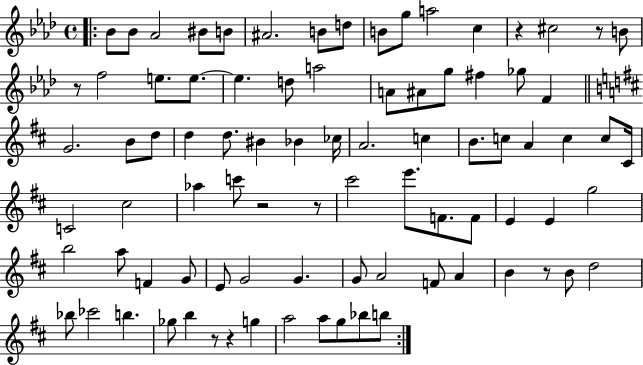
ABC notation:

X:1
T:
M:C
L:1/8
K:Ab
|: B B A4 ^B =B | ^A6 =B =d | =B g =a4 c2 | z2 ^c4 z =B |
z f4 =e3/2 =e3/2- | =e3 =d =a4 | =A ^A g ^f2 _g =F2 ||
K:D
G6 B d | d2 d3/2 ^B2 _B2 _c/2 | A6 =c2 | B3/2 =c A2 =c2 =c ^C/2 |
=C4 ^c4 | _a2 =c' z4 z | c'4 e'3/2 =F3/2 =F | E2 E2 g4 |
b4 a =F2 G | E G4 G3 | G A4 =F A2 | B2 z B d4 |
_b _c'4 =b3 | _g b2 z z2 =g2 | a4 a g _b =b :|